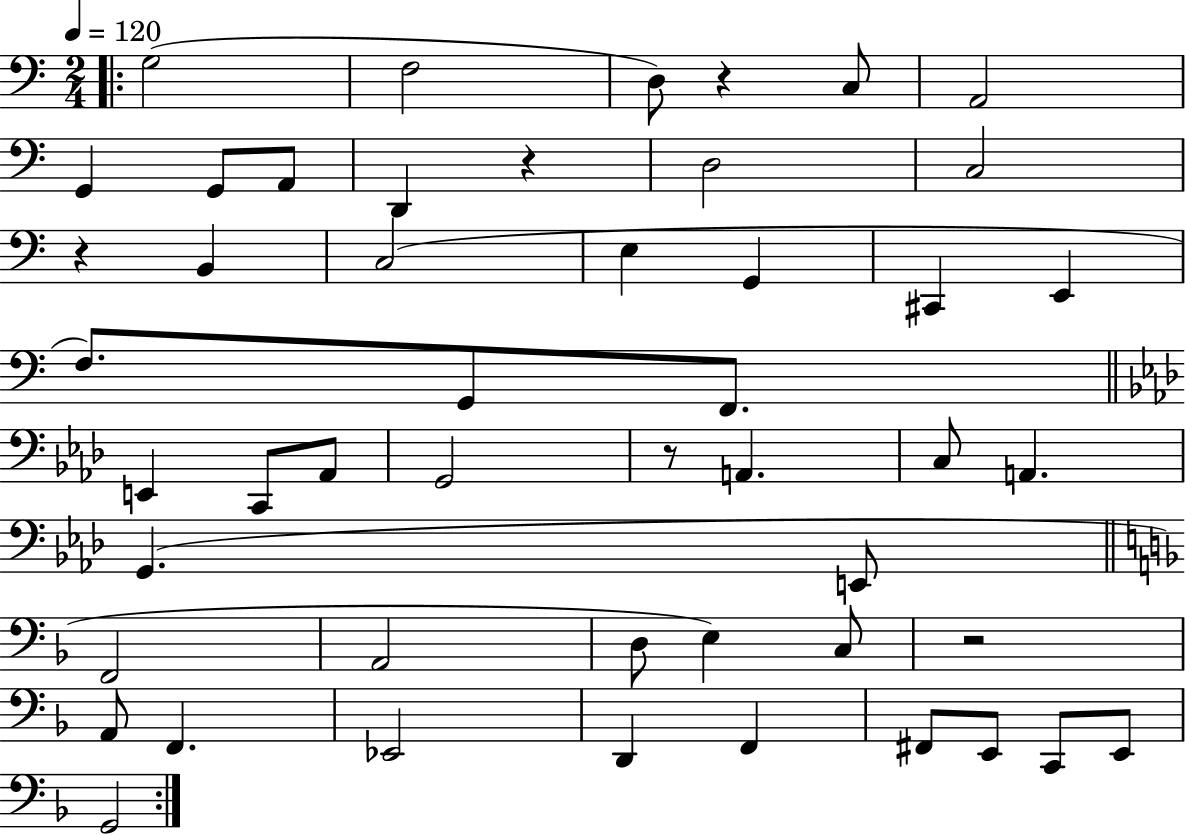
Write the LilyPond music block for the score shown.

{
  \clef bass
  \numericTimeSignature
  \time 2/4
  \key c \major
  \tempo 4 = 120
  \repeat volta 2 { \bar ".|:" g2( | f2 | d8) r4 c8 | a,2 | \break g,4 g,8 a,8 | d,4 r4 | d2 | c2 | \break r4 b,4 | c2( | e4 g,4 | cis,4 e,4 | \break f8.) g,8 f,8. | \bar "||" \break \key aes \major e,4 c,8 aes,8 | g,2 | r8 a,4. | c8 a,4. | \break g,4.( e,8 | \bar "||" \break \key f \major f,2 | a,2 | d8 e4) c8 | r2 | \break a,8 f,4. | ees,2 | d,4 f,4 | fis,8 e,8 c,8 e,8 | \break g,2 | }
}